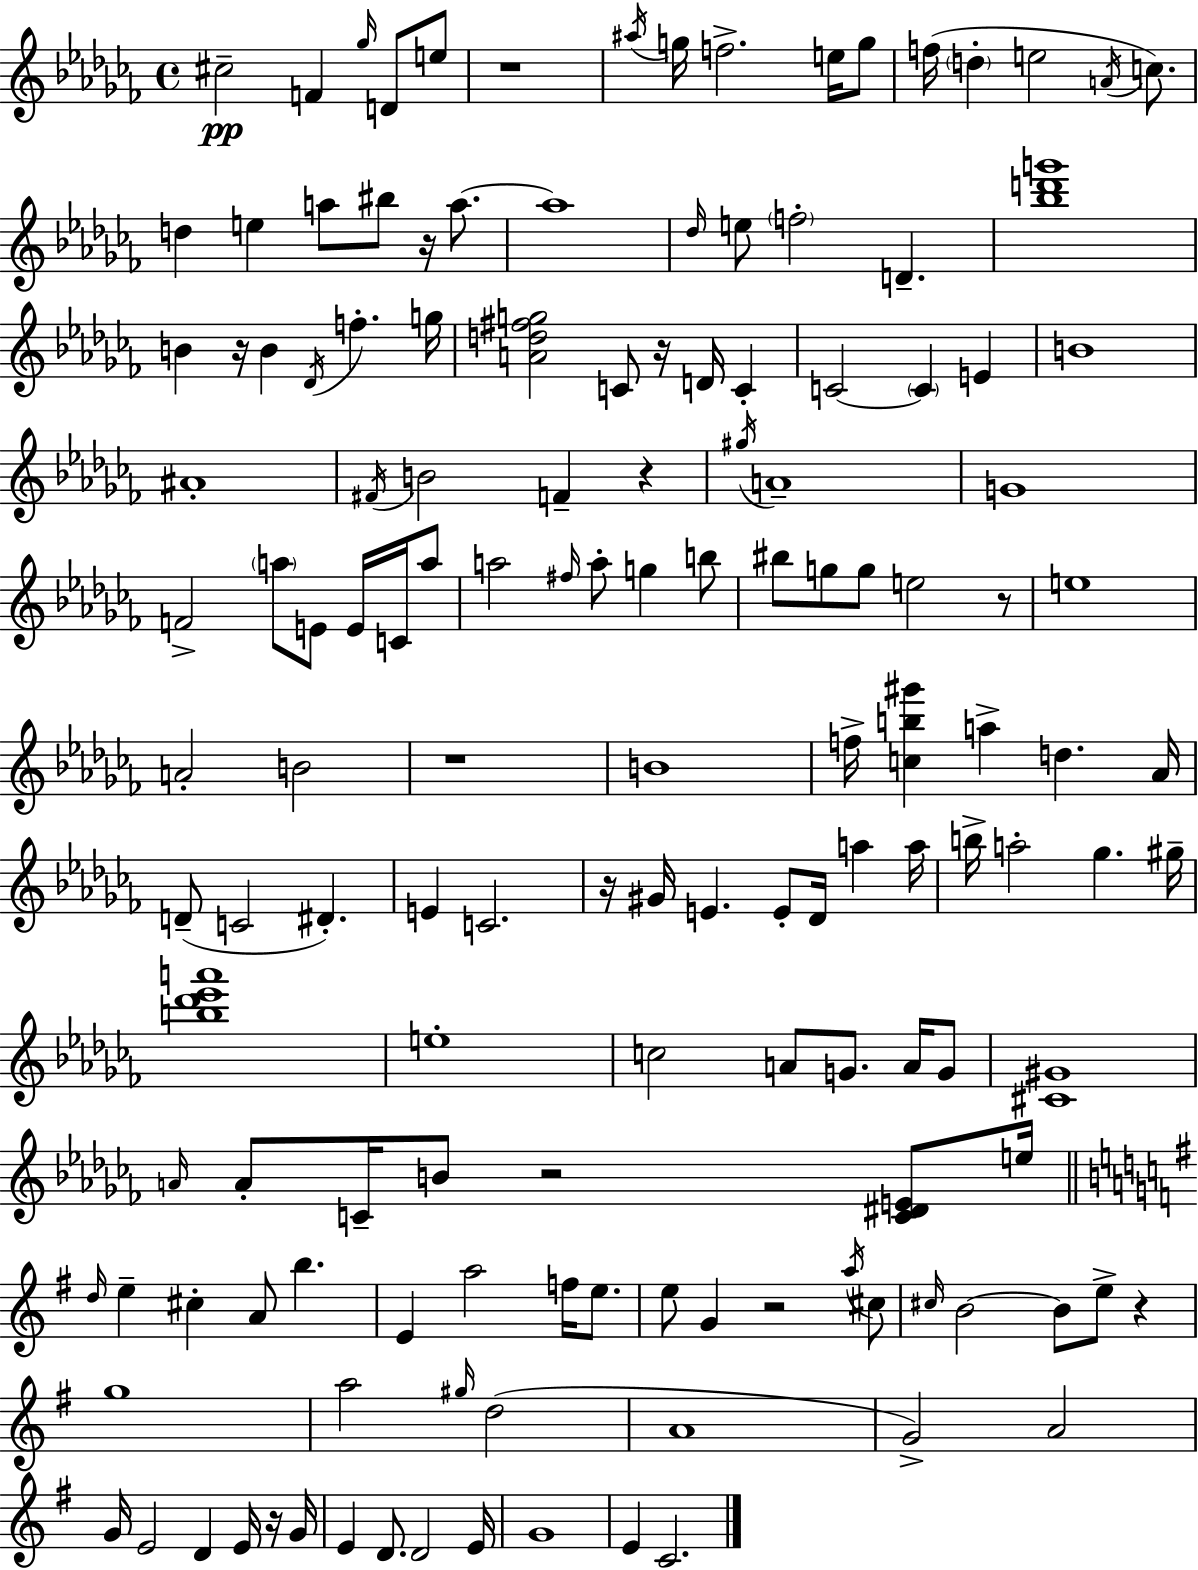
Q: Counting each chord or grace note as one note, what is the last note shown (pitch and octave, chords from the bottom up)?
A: C4